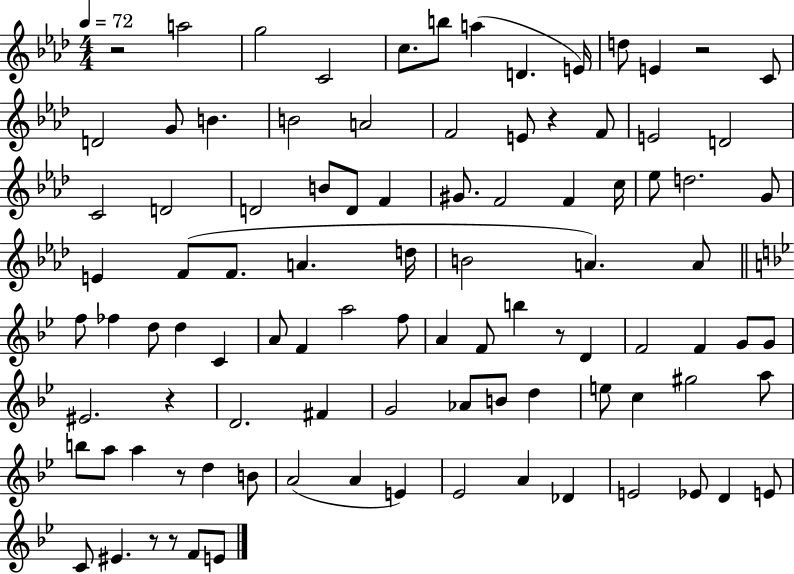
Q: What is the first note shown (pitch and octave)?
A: A5